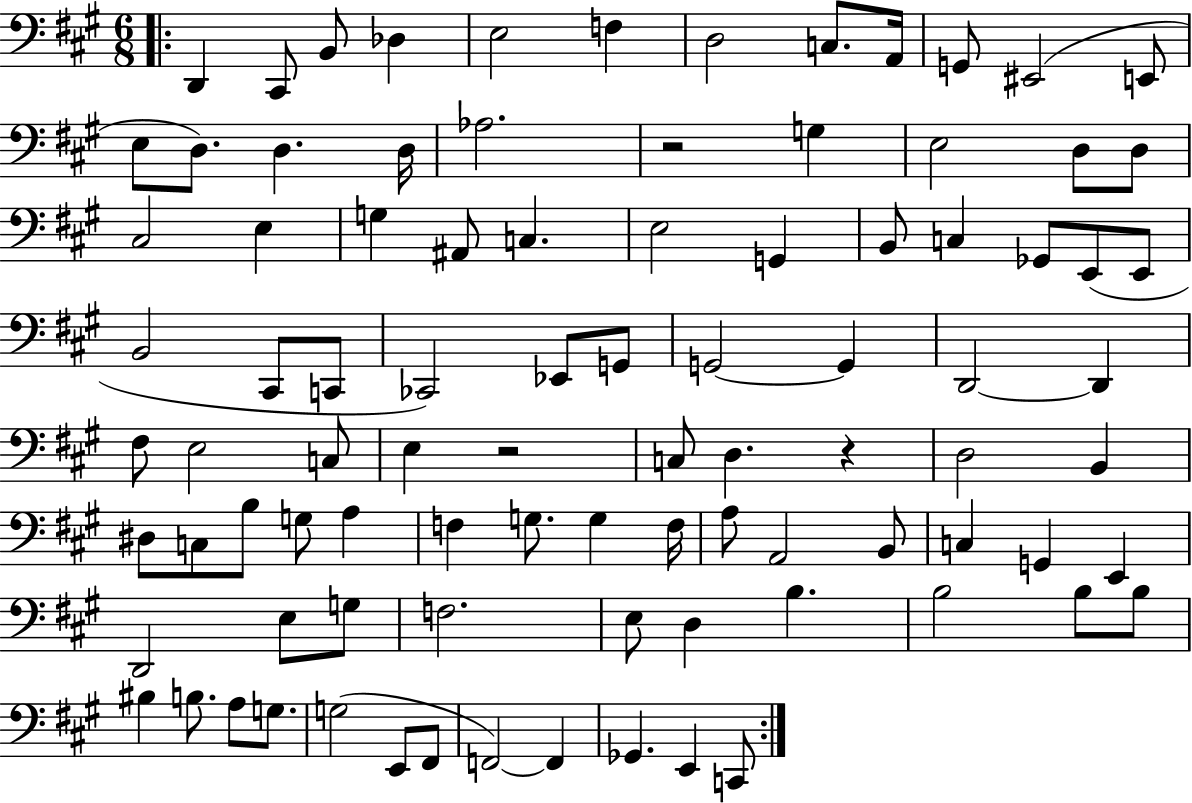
D2/q C#2/e B2/e Db3/q E3/h F3/q D3/h C3/e. A2/s G2/e E#2/h E2/e E3/e D3/e. D3/q. D3/s Ab3/h. R/h G3/q E3/h D3/e D3/e C#3/h E3/q G3/q A#2/e C3/q. E3/h G2/q B2/e C3/q Gb2/e E2/e E2/e B2/h C#2/e C2/e Cb2/h Eb2/e G2/e G2/h G2/q D2/h D2/q F#3/e E3/h C3/e E3/q R/h C3/e D3/q. R/q D3/h B2/q D#3/e C3/e B3/e G3/e A3/q F3/q G3/e. G3/q F3/s A3/e A2/h B2/e C3/q G2/q E2/q D2/h E3/e G3/e F3/h. E3/e D3/q B3/q. B3/h B3/e B3/e B#3/q B3/e. A3/e G3/e. G3/h E2/e F#2/e F2/h F2/q Gb2/q. E2/q C2/e